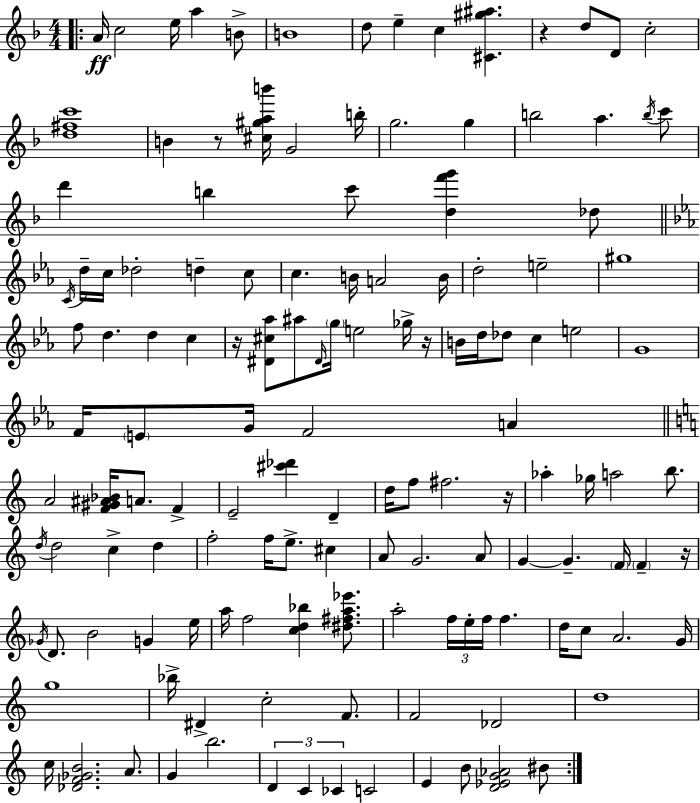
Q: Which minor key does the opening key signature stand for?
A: D minor